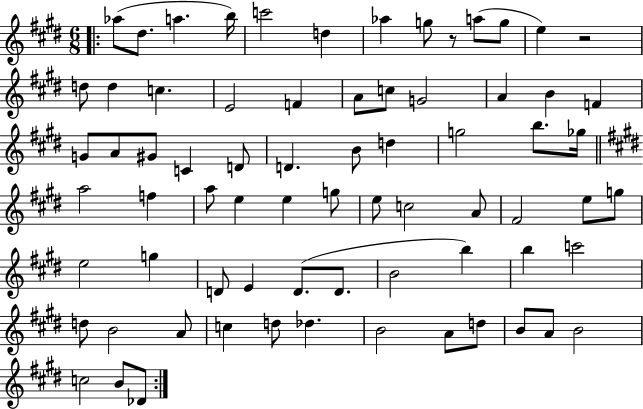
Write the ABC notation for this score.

X:1
T:
M:6/8
L:1/8
K:E
|: (_a d3/2 =a3 b/2) | =c'4 =d2 | _a2 =g z (=a =g | e2) z4 |
=d =d2 =c3 | E4 =F2 | A =c =G4 | A2 B2 =F2 |
=G A ^G =C2 =D | =D3 B =d2 | =g4 b3/2 _g/2 ||
K:E
a4 =f2 | a e2 e2 =g | e =c4 A | F4 e =g |
e4 =g2 | =D E2 (=D3/2 =D3/2 | B4 b2) | b2 =c'4 |
=d B4 A | =c2 =d _d3 | B4 A =d | B A B4 |
=c4 B _D :|